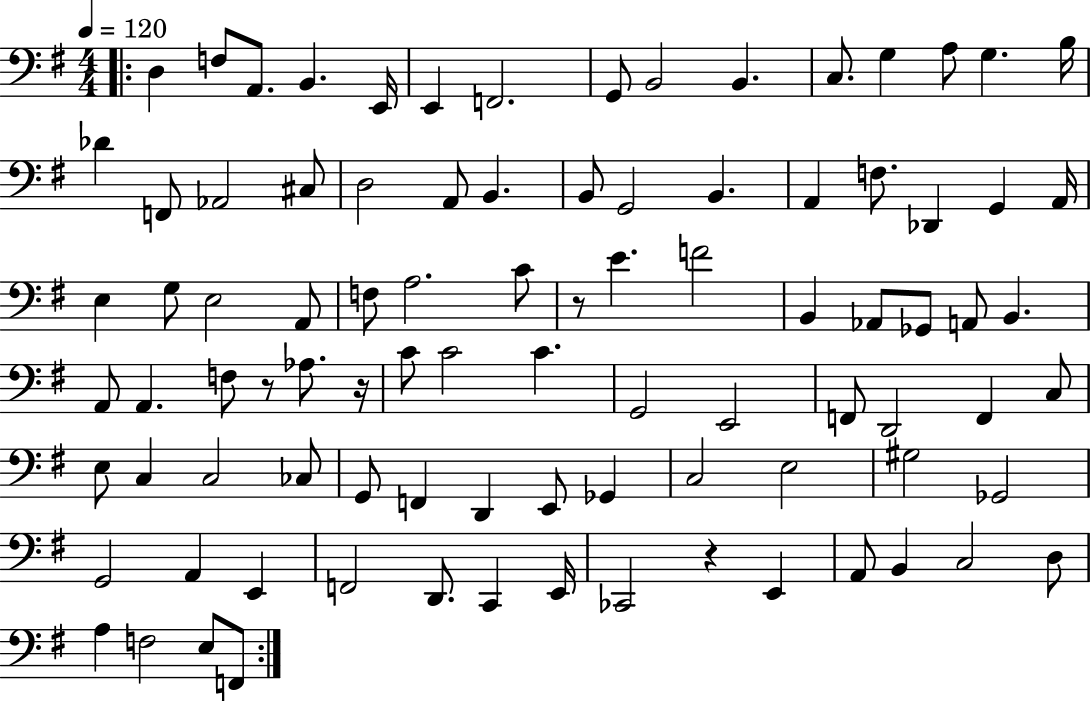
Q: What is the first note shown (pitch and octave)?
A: D3